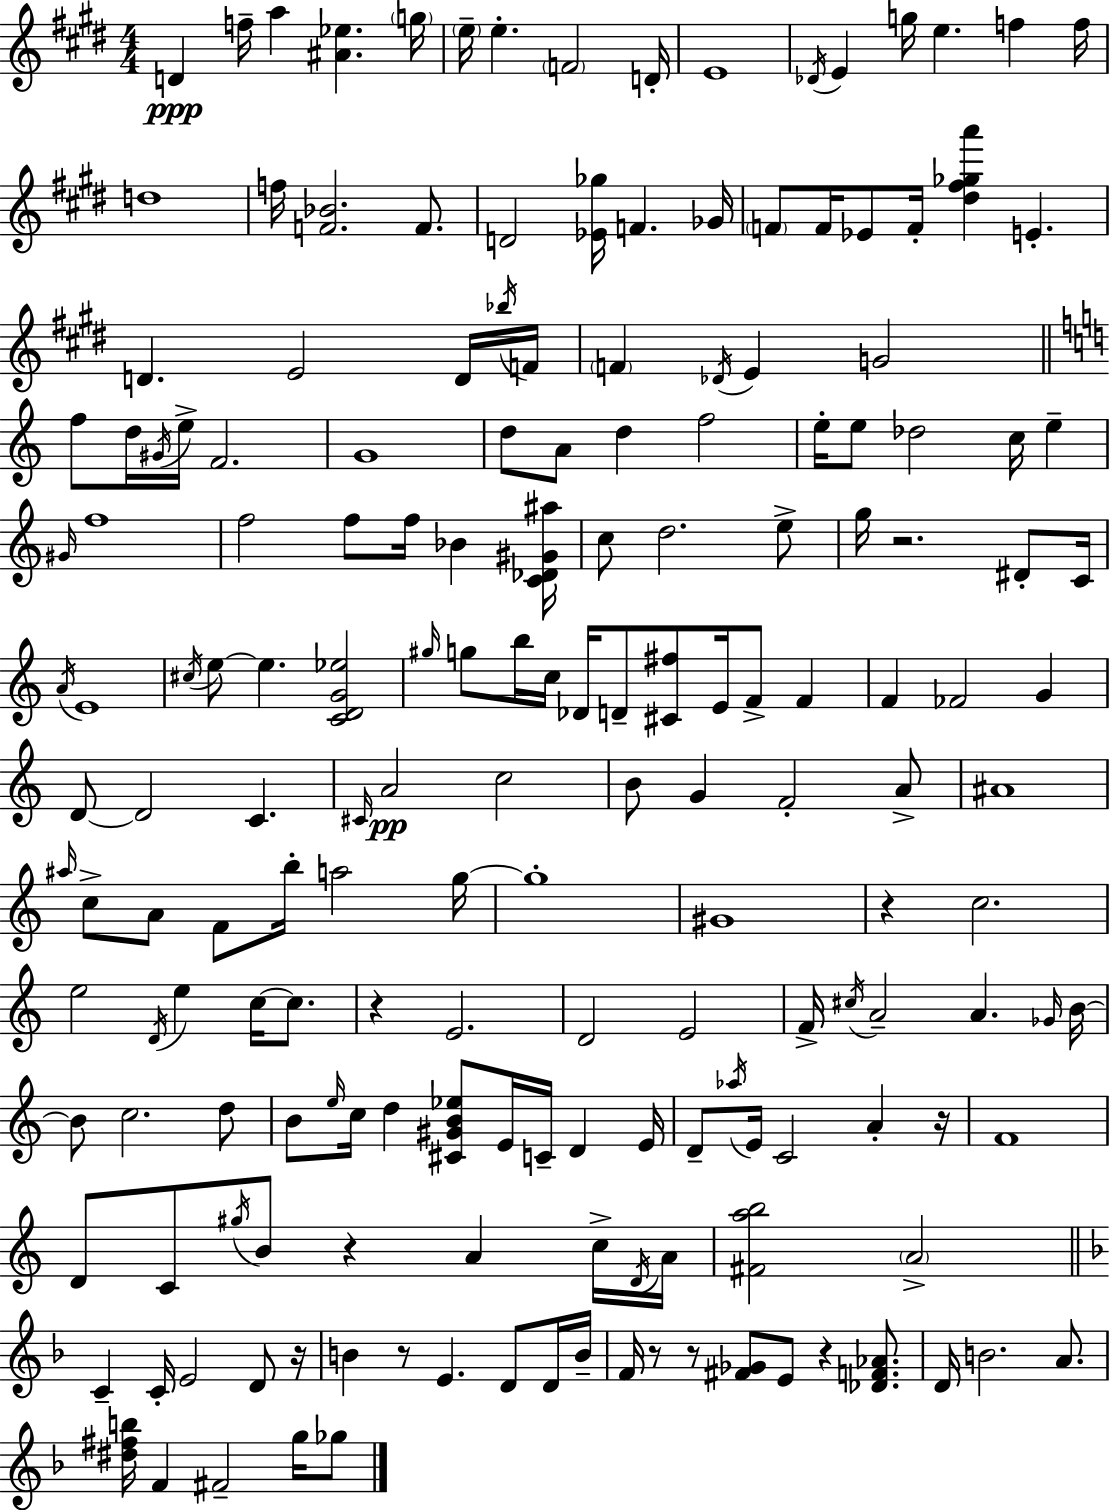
D4/q F5/s A5/q [A#4,Eb5]/q. G5/s E5/s E5/q. F4/h D4/s E4/w {Db4/s} E4/q G5/s E5/q. F5/q F5/s D5/w F5/s [F4,Bb4]/h. F4/e. D4/h [Eb4,Gb5]/s F4/q. Gb4/s F4/e F4/s Eb4/e F4/s [D#5,F#5,Gb5,A6]/q E4/q. D4/q. E4/h D4/s {Bb5/s} F4/s F4/q {Db4/s} E4/q G4/h F5/e D5/s {G#4/s} E5/s F4/h. G4/w D5/e A4/e D5/q F5/h E5/s E5/e Db5/h C5/s E5/q {G#4/s} F5/w F5/h F5/e F5/s Bb4/q [C4,Db4,G#4,A#5]/s C5/e D5/h. E5/e G5/s R/h. D#4/e C4/s {A4/s} E4/w {C#5/s} E5/e E5/q. [C4,D4,G4,Eb5]/h {G#5/s} G5/e B5/s C5/s Db4/s D4/e [C#4,F#5]/e E4/s F4/e F4/q F4/q Fb4/h G4/q D4/e D4/h C4/q. {C#4/s} A4/h C5/h B4/e G4/q F4/h A4/e A#4/w {A#5/s} C5/e A4/e F4/e B5/s A5/h G5/s G5/w G#4/w R/q C5/h. E5/h {D4/s} E5/q C5/s C5/e. R/q E4/h. D4/h E4/h F4/s {C#5/s} A4/h A4/q. {Gb4/s} B4/s B4/e C5/h. D5/e B4/e {E5/s} C5/s D5/q [C#4,G#4,B4,Eb5]/e E4/s C4/s D4/q E4/s D4/e {Ab5/s} E4/s C4/h A4/q R/s F4/w D4/e C4/e {G#5/s} B4/e R/q A4/q C5/s {D4/s} A4/s [F#4,A5,B5]/h A4/h C4/q C4/s E4/h D4/e R/s B4/q R/e E4/q. D4/e D4/s B4/s F4/s R/e R/e [F#4,Gb4]/e E4/e R/q [Db4,F4,Ab4]/e. D4/s B4/h. A4/e. [D#5,F#5,B5]/s F4/q F#4/h G5/s Gb5/e